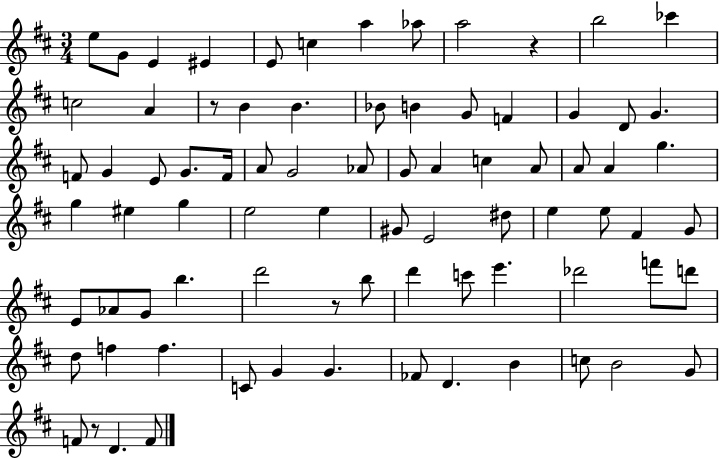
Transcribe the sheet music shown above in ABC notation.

X:1
T:
M:3/4
L:1/8
K:D
e G E2 ^E2 | E =c2 a2 _a | a4 z2 | b4 _c'2 |
=c4 A2 | z B2 B3 | _B =B2 G =F2 | G2 D G3 |
=F G2 E G3/2 =F/2 | A G4 _A | G A2 =c2 A | A A2 g3 |
g2 ^e2 g2 | e4 e2 | ^G E4 ^d | e2 e F2 G |
E _A G b3 | d'4 z b | d'2 =c' e'3 | _d'4 =f' =d' |
d =f2 =f3 | =C G2 G3 | _F D3 B2 | =c B4 G |
=F z D3 =F |]